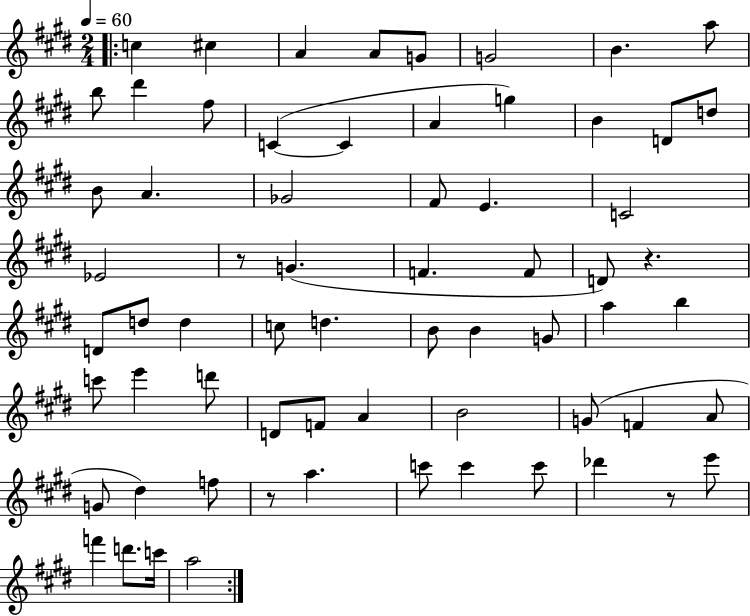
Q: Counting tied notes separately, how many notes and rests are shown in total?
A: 66